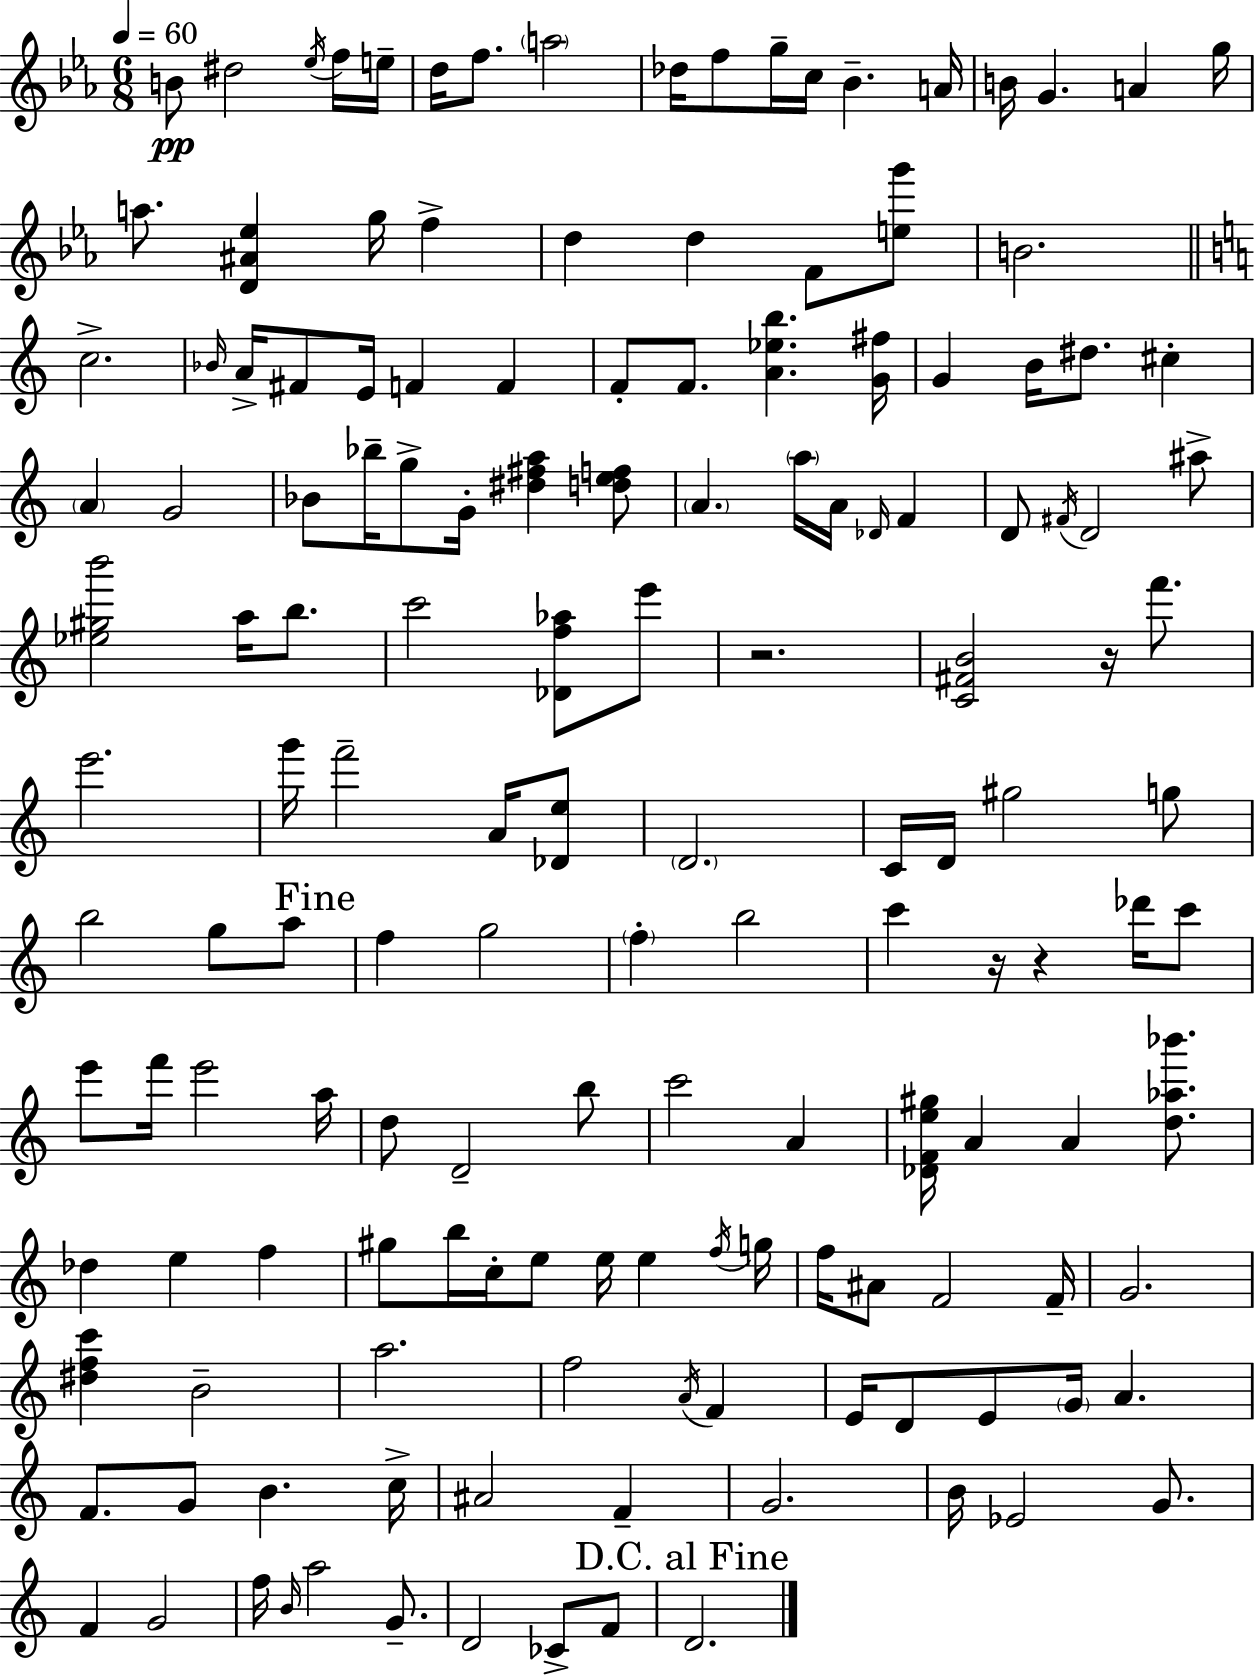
B4/e D#5/h {Eb5/s} F5/s E5/s D5/s F5/e. A5/h Db5/s F5/e G5/s C5/s Bb4/q. A4/s B4/s G4/q. A4/q G5/s A5/e. [D4,A#4,Eb5]/q G5/s F5/q D5/q D5/q F4/e [E5,G6]/e B4/h. C5/h. {Bb4/s} A4/s F#4/e E4/s F4/q F4/q F4/e F4/e. [A4,Eb5,B5]/q. [G4,F#5]/s G4/q B4/s D#5/e. C#5/q A4/q G4/h Bb4/e Bb5/s G5/e G4/s [D#5,F#5,A5]/q [D5,E5,F5]/e A4/q. A5/s A4/s {Db4/s} F4/q D4/e {F#4/s} D4/h A#5/e [Eb5,G#5,B6]/h A5/s B5/e. C6/h [Db4,F5,Ab5]/e E6/e R/h. [C4,F#4,B4]/h R/s F6/e. E6/h. G6/s F6/h A4/s [Db4,E5]/e D4/h. C4/s D4/s G#5/h G5/e B5/h G5/e A5/e F5/q G5/h F5/q B5/h C6/q R/s R/q Db6/s C6/e E6/e F6/s E6/h A5/s D5/e D4/h B5/e C6/h A4/q [Db4,F4,E5,G#5]/s A4/q A4/q [D5,Ab5,Bb6]/e. Db5/q E5/q F5/q G#5/e B5/s C5/s E5/e E5/s E5/q {F5/s} G5/s F5/s A#4/e F4/h F4/s G4/h. [D#5,F5,C6]/q B4/h A5/h. F5/h {A4/s} F4/q E4/s D4/e E4/e G4/s A4/q. F4/e. G4/e B4/q. C5/s A#4/h F4/q G4/h. B4/s Eb4/h G4/e. F4/q G4/h F5/s {B4/s} A5/h G4/e. D4/h Cb4/e F4/e D4/h.